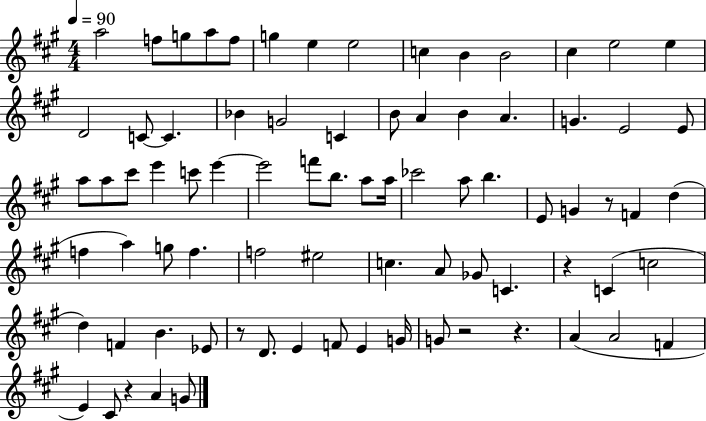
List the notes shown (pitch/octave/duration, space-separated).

A5/h F5/e G5/e A5/e F5/e G5/q E5/q E5/h C5/q B4/q B4/h C#5/q E5/h E5/q D4/h C4/e C4/q. Bb4/q G4/h C4/q B4/e A4/q B4/q A4/q. G4/q. E4/h E4/e A5/e A5/e C#6/e E6/q C6/e E6/q E6/h F6/e B5/e. A5/e A5/s Cb6/h A5/e B5/q. E4/e G4/q R/e F4/q D5/q F5/q A5/q G5/e F5/q. F5/h E#5/h C5/q. A4/e Gb4/e C4/q. R/q C4/q C5/h D5/q F4/q B4/q. Eb4/e R/e D4/e. E4/q F4/e E4/q G4/s G4/e R/h R/q. A4/q A4/h F4/q E4/q C#4/e R/q A4/q G4/e